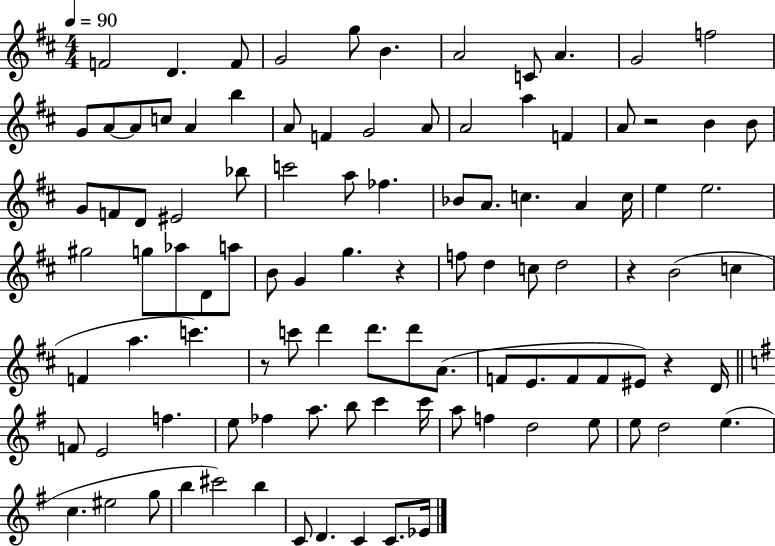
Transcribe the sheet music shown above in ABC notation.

X:1
T:
M:4/4
L:1/8
Q:1/4=90
K:D
=F4 D3 =F | G4 g B3 | A4 =C A3 | G4 =f4 |
G A- A =c A2 b2 | A =F2 G4 A | A4 a2 =F2 | A z4 B2 B |
G =F D ^E4 _b | =c'4 a _f3 | _B A3/2 =c3 A2 =c/2 | e2 e6 |
^g4 =g _a D =a | B G2 g3 z2 | =f d2 =c d4 | z2 (B4 =c2 |
=F2 a3 =c'3) | z =c' d'2 d'3/2 d' (A3/2 | =F E3/2 =F =F ^E) z2 D/2 ||
K:Em
=F E4 =f3 | e _f2 a3/2 b c'2 c'/2 | a =f2 d4 e | e d4 (e3 |
c3 ^e4 g | b2 ^c'4) b2 | C D3 C2 C3/2 _E/2 |]